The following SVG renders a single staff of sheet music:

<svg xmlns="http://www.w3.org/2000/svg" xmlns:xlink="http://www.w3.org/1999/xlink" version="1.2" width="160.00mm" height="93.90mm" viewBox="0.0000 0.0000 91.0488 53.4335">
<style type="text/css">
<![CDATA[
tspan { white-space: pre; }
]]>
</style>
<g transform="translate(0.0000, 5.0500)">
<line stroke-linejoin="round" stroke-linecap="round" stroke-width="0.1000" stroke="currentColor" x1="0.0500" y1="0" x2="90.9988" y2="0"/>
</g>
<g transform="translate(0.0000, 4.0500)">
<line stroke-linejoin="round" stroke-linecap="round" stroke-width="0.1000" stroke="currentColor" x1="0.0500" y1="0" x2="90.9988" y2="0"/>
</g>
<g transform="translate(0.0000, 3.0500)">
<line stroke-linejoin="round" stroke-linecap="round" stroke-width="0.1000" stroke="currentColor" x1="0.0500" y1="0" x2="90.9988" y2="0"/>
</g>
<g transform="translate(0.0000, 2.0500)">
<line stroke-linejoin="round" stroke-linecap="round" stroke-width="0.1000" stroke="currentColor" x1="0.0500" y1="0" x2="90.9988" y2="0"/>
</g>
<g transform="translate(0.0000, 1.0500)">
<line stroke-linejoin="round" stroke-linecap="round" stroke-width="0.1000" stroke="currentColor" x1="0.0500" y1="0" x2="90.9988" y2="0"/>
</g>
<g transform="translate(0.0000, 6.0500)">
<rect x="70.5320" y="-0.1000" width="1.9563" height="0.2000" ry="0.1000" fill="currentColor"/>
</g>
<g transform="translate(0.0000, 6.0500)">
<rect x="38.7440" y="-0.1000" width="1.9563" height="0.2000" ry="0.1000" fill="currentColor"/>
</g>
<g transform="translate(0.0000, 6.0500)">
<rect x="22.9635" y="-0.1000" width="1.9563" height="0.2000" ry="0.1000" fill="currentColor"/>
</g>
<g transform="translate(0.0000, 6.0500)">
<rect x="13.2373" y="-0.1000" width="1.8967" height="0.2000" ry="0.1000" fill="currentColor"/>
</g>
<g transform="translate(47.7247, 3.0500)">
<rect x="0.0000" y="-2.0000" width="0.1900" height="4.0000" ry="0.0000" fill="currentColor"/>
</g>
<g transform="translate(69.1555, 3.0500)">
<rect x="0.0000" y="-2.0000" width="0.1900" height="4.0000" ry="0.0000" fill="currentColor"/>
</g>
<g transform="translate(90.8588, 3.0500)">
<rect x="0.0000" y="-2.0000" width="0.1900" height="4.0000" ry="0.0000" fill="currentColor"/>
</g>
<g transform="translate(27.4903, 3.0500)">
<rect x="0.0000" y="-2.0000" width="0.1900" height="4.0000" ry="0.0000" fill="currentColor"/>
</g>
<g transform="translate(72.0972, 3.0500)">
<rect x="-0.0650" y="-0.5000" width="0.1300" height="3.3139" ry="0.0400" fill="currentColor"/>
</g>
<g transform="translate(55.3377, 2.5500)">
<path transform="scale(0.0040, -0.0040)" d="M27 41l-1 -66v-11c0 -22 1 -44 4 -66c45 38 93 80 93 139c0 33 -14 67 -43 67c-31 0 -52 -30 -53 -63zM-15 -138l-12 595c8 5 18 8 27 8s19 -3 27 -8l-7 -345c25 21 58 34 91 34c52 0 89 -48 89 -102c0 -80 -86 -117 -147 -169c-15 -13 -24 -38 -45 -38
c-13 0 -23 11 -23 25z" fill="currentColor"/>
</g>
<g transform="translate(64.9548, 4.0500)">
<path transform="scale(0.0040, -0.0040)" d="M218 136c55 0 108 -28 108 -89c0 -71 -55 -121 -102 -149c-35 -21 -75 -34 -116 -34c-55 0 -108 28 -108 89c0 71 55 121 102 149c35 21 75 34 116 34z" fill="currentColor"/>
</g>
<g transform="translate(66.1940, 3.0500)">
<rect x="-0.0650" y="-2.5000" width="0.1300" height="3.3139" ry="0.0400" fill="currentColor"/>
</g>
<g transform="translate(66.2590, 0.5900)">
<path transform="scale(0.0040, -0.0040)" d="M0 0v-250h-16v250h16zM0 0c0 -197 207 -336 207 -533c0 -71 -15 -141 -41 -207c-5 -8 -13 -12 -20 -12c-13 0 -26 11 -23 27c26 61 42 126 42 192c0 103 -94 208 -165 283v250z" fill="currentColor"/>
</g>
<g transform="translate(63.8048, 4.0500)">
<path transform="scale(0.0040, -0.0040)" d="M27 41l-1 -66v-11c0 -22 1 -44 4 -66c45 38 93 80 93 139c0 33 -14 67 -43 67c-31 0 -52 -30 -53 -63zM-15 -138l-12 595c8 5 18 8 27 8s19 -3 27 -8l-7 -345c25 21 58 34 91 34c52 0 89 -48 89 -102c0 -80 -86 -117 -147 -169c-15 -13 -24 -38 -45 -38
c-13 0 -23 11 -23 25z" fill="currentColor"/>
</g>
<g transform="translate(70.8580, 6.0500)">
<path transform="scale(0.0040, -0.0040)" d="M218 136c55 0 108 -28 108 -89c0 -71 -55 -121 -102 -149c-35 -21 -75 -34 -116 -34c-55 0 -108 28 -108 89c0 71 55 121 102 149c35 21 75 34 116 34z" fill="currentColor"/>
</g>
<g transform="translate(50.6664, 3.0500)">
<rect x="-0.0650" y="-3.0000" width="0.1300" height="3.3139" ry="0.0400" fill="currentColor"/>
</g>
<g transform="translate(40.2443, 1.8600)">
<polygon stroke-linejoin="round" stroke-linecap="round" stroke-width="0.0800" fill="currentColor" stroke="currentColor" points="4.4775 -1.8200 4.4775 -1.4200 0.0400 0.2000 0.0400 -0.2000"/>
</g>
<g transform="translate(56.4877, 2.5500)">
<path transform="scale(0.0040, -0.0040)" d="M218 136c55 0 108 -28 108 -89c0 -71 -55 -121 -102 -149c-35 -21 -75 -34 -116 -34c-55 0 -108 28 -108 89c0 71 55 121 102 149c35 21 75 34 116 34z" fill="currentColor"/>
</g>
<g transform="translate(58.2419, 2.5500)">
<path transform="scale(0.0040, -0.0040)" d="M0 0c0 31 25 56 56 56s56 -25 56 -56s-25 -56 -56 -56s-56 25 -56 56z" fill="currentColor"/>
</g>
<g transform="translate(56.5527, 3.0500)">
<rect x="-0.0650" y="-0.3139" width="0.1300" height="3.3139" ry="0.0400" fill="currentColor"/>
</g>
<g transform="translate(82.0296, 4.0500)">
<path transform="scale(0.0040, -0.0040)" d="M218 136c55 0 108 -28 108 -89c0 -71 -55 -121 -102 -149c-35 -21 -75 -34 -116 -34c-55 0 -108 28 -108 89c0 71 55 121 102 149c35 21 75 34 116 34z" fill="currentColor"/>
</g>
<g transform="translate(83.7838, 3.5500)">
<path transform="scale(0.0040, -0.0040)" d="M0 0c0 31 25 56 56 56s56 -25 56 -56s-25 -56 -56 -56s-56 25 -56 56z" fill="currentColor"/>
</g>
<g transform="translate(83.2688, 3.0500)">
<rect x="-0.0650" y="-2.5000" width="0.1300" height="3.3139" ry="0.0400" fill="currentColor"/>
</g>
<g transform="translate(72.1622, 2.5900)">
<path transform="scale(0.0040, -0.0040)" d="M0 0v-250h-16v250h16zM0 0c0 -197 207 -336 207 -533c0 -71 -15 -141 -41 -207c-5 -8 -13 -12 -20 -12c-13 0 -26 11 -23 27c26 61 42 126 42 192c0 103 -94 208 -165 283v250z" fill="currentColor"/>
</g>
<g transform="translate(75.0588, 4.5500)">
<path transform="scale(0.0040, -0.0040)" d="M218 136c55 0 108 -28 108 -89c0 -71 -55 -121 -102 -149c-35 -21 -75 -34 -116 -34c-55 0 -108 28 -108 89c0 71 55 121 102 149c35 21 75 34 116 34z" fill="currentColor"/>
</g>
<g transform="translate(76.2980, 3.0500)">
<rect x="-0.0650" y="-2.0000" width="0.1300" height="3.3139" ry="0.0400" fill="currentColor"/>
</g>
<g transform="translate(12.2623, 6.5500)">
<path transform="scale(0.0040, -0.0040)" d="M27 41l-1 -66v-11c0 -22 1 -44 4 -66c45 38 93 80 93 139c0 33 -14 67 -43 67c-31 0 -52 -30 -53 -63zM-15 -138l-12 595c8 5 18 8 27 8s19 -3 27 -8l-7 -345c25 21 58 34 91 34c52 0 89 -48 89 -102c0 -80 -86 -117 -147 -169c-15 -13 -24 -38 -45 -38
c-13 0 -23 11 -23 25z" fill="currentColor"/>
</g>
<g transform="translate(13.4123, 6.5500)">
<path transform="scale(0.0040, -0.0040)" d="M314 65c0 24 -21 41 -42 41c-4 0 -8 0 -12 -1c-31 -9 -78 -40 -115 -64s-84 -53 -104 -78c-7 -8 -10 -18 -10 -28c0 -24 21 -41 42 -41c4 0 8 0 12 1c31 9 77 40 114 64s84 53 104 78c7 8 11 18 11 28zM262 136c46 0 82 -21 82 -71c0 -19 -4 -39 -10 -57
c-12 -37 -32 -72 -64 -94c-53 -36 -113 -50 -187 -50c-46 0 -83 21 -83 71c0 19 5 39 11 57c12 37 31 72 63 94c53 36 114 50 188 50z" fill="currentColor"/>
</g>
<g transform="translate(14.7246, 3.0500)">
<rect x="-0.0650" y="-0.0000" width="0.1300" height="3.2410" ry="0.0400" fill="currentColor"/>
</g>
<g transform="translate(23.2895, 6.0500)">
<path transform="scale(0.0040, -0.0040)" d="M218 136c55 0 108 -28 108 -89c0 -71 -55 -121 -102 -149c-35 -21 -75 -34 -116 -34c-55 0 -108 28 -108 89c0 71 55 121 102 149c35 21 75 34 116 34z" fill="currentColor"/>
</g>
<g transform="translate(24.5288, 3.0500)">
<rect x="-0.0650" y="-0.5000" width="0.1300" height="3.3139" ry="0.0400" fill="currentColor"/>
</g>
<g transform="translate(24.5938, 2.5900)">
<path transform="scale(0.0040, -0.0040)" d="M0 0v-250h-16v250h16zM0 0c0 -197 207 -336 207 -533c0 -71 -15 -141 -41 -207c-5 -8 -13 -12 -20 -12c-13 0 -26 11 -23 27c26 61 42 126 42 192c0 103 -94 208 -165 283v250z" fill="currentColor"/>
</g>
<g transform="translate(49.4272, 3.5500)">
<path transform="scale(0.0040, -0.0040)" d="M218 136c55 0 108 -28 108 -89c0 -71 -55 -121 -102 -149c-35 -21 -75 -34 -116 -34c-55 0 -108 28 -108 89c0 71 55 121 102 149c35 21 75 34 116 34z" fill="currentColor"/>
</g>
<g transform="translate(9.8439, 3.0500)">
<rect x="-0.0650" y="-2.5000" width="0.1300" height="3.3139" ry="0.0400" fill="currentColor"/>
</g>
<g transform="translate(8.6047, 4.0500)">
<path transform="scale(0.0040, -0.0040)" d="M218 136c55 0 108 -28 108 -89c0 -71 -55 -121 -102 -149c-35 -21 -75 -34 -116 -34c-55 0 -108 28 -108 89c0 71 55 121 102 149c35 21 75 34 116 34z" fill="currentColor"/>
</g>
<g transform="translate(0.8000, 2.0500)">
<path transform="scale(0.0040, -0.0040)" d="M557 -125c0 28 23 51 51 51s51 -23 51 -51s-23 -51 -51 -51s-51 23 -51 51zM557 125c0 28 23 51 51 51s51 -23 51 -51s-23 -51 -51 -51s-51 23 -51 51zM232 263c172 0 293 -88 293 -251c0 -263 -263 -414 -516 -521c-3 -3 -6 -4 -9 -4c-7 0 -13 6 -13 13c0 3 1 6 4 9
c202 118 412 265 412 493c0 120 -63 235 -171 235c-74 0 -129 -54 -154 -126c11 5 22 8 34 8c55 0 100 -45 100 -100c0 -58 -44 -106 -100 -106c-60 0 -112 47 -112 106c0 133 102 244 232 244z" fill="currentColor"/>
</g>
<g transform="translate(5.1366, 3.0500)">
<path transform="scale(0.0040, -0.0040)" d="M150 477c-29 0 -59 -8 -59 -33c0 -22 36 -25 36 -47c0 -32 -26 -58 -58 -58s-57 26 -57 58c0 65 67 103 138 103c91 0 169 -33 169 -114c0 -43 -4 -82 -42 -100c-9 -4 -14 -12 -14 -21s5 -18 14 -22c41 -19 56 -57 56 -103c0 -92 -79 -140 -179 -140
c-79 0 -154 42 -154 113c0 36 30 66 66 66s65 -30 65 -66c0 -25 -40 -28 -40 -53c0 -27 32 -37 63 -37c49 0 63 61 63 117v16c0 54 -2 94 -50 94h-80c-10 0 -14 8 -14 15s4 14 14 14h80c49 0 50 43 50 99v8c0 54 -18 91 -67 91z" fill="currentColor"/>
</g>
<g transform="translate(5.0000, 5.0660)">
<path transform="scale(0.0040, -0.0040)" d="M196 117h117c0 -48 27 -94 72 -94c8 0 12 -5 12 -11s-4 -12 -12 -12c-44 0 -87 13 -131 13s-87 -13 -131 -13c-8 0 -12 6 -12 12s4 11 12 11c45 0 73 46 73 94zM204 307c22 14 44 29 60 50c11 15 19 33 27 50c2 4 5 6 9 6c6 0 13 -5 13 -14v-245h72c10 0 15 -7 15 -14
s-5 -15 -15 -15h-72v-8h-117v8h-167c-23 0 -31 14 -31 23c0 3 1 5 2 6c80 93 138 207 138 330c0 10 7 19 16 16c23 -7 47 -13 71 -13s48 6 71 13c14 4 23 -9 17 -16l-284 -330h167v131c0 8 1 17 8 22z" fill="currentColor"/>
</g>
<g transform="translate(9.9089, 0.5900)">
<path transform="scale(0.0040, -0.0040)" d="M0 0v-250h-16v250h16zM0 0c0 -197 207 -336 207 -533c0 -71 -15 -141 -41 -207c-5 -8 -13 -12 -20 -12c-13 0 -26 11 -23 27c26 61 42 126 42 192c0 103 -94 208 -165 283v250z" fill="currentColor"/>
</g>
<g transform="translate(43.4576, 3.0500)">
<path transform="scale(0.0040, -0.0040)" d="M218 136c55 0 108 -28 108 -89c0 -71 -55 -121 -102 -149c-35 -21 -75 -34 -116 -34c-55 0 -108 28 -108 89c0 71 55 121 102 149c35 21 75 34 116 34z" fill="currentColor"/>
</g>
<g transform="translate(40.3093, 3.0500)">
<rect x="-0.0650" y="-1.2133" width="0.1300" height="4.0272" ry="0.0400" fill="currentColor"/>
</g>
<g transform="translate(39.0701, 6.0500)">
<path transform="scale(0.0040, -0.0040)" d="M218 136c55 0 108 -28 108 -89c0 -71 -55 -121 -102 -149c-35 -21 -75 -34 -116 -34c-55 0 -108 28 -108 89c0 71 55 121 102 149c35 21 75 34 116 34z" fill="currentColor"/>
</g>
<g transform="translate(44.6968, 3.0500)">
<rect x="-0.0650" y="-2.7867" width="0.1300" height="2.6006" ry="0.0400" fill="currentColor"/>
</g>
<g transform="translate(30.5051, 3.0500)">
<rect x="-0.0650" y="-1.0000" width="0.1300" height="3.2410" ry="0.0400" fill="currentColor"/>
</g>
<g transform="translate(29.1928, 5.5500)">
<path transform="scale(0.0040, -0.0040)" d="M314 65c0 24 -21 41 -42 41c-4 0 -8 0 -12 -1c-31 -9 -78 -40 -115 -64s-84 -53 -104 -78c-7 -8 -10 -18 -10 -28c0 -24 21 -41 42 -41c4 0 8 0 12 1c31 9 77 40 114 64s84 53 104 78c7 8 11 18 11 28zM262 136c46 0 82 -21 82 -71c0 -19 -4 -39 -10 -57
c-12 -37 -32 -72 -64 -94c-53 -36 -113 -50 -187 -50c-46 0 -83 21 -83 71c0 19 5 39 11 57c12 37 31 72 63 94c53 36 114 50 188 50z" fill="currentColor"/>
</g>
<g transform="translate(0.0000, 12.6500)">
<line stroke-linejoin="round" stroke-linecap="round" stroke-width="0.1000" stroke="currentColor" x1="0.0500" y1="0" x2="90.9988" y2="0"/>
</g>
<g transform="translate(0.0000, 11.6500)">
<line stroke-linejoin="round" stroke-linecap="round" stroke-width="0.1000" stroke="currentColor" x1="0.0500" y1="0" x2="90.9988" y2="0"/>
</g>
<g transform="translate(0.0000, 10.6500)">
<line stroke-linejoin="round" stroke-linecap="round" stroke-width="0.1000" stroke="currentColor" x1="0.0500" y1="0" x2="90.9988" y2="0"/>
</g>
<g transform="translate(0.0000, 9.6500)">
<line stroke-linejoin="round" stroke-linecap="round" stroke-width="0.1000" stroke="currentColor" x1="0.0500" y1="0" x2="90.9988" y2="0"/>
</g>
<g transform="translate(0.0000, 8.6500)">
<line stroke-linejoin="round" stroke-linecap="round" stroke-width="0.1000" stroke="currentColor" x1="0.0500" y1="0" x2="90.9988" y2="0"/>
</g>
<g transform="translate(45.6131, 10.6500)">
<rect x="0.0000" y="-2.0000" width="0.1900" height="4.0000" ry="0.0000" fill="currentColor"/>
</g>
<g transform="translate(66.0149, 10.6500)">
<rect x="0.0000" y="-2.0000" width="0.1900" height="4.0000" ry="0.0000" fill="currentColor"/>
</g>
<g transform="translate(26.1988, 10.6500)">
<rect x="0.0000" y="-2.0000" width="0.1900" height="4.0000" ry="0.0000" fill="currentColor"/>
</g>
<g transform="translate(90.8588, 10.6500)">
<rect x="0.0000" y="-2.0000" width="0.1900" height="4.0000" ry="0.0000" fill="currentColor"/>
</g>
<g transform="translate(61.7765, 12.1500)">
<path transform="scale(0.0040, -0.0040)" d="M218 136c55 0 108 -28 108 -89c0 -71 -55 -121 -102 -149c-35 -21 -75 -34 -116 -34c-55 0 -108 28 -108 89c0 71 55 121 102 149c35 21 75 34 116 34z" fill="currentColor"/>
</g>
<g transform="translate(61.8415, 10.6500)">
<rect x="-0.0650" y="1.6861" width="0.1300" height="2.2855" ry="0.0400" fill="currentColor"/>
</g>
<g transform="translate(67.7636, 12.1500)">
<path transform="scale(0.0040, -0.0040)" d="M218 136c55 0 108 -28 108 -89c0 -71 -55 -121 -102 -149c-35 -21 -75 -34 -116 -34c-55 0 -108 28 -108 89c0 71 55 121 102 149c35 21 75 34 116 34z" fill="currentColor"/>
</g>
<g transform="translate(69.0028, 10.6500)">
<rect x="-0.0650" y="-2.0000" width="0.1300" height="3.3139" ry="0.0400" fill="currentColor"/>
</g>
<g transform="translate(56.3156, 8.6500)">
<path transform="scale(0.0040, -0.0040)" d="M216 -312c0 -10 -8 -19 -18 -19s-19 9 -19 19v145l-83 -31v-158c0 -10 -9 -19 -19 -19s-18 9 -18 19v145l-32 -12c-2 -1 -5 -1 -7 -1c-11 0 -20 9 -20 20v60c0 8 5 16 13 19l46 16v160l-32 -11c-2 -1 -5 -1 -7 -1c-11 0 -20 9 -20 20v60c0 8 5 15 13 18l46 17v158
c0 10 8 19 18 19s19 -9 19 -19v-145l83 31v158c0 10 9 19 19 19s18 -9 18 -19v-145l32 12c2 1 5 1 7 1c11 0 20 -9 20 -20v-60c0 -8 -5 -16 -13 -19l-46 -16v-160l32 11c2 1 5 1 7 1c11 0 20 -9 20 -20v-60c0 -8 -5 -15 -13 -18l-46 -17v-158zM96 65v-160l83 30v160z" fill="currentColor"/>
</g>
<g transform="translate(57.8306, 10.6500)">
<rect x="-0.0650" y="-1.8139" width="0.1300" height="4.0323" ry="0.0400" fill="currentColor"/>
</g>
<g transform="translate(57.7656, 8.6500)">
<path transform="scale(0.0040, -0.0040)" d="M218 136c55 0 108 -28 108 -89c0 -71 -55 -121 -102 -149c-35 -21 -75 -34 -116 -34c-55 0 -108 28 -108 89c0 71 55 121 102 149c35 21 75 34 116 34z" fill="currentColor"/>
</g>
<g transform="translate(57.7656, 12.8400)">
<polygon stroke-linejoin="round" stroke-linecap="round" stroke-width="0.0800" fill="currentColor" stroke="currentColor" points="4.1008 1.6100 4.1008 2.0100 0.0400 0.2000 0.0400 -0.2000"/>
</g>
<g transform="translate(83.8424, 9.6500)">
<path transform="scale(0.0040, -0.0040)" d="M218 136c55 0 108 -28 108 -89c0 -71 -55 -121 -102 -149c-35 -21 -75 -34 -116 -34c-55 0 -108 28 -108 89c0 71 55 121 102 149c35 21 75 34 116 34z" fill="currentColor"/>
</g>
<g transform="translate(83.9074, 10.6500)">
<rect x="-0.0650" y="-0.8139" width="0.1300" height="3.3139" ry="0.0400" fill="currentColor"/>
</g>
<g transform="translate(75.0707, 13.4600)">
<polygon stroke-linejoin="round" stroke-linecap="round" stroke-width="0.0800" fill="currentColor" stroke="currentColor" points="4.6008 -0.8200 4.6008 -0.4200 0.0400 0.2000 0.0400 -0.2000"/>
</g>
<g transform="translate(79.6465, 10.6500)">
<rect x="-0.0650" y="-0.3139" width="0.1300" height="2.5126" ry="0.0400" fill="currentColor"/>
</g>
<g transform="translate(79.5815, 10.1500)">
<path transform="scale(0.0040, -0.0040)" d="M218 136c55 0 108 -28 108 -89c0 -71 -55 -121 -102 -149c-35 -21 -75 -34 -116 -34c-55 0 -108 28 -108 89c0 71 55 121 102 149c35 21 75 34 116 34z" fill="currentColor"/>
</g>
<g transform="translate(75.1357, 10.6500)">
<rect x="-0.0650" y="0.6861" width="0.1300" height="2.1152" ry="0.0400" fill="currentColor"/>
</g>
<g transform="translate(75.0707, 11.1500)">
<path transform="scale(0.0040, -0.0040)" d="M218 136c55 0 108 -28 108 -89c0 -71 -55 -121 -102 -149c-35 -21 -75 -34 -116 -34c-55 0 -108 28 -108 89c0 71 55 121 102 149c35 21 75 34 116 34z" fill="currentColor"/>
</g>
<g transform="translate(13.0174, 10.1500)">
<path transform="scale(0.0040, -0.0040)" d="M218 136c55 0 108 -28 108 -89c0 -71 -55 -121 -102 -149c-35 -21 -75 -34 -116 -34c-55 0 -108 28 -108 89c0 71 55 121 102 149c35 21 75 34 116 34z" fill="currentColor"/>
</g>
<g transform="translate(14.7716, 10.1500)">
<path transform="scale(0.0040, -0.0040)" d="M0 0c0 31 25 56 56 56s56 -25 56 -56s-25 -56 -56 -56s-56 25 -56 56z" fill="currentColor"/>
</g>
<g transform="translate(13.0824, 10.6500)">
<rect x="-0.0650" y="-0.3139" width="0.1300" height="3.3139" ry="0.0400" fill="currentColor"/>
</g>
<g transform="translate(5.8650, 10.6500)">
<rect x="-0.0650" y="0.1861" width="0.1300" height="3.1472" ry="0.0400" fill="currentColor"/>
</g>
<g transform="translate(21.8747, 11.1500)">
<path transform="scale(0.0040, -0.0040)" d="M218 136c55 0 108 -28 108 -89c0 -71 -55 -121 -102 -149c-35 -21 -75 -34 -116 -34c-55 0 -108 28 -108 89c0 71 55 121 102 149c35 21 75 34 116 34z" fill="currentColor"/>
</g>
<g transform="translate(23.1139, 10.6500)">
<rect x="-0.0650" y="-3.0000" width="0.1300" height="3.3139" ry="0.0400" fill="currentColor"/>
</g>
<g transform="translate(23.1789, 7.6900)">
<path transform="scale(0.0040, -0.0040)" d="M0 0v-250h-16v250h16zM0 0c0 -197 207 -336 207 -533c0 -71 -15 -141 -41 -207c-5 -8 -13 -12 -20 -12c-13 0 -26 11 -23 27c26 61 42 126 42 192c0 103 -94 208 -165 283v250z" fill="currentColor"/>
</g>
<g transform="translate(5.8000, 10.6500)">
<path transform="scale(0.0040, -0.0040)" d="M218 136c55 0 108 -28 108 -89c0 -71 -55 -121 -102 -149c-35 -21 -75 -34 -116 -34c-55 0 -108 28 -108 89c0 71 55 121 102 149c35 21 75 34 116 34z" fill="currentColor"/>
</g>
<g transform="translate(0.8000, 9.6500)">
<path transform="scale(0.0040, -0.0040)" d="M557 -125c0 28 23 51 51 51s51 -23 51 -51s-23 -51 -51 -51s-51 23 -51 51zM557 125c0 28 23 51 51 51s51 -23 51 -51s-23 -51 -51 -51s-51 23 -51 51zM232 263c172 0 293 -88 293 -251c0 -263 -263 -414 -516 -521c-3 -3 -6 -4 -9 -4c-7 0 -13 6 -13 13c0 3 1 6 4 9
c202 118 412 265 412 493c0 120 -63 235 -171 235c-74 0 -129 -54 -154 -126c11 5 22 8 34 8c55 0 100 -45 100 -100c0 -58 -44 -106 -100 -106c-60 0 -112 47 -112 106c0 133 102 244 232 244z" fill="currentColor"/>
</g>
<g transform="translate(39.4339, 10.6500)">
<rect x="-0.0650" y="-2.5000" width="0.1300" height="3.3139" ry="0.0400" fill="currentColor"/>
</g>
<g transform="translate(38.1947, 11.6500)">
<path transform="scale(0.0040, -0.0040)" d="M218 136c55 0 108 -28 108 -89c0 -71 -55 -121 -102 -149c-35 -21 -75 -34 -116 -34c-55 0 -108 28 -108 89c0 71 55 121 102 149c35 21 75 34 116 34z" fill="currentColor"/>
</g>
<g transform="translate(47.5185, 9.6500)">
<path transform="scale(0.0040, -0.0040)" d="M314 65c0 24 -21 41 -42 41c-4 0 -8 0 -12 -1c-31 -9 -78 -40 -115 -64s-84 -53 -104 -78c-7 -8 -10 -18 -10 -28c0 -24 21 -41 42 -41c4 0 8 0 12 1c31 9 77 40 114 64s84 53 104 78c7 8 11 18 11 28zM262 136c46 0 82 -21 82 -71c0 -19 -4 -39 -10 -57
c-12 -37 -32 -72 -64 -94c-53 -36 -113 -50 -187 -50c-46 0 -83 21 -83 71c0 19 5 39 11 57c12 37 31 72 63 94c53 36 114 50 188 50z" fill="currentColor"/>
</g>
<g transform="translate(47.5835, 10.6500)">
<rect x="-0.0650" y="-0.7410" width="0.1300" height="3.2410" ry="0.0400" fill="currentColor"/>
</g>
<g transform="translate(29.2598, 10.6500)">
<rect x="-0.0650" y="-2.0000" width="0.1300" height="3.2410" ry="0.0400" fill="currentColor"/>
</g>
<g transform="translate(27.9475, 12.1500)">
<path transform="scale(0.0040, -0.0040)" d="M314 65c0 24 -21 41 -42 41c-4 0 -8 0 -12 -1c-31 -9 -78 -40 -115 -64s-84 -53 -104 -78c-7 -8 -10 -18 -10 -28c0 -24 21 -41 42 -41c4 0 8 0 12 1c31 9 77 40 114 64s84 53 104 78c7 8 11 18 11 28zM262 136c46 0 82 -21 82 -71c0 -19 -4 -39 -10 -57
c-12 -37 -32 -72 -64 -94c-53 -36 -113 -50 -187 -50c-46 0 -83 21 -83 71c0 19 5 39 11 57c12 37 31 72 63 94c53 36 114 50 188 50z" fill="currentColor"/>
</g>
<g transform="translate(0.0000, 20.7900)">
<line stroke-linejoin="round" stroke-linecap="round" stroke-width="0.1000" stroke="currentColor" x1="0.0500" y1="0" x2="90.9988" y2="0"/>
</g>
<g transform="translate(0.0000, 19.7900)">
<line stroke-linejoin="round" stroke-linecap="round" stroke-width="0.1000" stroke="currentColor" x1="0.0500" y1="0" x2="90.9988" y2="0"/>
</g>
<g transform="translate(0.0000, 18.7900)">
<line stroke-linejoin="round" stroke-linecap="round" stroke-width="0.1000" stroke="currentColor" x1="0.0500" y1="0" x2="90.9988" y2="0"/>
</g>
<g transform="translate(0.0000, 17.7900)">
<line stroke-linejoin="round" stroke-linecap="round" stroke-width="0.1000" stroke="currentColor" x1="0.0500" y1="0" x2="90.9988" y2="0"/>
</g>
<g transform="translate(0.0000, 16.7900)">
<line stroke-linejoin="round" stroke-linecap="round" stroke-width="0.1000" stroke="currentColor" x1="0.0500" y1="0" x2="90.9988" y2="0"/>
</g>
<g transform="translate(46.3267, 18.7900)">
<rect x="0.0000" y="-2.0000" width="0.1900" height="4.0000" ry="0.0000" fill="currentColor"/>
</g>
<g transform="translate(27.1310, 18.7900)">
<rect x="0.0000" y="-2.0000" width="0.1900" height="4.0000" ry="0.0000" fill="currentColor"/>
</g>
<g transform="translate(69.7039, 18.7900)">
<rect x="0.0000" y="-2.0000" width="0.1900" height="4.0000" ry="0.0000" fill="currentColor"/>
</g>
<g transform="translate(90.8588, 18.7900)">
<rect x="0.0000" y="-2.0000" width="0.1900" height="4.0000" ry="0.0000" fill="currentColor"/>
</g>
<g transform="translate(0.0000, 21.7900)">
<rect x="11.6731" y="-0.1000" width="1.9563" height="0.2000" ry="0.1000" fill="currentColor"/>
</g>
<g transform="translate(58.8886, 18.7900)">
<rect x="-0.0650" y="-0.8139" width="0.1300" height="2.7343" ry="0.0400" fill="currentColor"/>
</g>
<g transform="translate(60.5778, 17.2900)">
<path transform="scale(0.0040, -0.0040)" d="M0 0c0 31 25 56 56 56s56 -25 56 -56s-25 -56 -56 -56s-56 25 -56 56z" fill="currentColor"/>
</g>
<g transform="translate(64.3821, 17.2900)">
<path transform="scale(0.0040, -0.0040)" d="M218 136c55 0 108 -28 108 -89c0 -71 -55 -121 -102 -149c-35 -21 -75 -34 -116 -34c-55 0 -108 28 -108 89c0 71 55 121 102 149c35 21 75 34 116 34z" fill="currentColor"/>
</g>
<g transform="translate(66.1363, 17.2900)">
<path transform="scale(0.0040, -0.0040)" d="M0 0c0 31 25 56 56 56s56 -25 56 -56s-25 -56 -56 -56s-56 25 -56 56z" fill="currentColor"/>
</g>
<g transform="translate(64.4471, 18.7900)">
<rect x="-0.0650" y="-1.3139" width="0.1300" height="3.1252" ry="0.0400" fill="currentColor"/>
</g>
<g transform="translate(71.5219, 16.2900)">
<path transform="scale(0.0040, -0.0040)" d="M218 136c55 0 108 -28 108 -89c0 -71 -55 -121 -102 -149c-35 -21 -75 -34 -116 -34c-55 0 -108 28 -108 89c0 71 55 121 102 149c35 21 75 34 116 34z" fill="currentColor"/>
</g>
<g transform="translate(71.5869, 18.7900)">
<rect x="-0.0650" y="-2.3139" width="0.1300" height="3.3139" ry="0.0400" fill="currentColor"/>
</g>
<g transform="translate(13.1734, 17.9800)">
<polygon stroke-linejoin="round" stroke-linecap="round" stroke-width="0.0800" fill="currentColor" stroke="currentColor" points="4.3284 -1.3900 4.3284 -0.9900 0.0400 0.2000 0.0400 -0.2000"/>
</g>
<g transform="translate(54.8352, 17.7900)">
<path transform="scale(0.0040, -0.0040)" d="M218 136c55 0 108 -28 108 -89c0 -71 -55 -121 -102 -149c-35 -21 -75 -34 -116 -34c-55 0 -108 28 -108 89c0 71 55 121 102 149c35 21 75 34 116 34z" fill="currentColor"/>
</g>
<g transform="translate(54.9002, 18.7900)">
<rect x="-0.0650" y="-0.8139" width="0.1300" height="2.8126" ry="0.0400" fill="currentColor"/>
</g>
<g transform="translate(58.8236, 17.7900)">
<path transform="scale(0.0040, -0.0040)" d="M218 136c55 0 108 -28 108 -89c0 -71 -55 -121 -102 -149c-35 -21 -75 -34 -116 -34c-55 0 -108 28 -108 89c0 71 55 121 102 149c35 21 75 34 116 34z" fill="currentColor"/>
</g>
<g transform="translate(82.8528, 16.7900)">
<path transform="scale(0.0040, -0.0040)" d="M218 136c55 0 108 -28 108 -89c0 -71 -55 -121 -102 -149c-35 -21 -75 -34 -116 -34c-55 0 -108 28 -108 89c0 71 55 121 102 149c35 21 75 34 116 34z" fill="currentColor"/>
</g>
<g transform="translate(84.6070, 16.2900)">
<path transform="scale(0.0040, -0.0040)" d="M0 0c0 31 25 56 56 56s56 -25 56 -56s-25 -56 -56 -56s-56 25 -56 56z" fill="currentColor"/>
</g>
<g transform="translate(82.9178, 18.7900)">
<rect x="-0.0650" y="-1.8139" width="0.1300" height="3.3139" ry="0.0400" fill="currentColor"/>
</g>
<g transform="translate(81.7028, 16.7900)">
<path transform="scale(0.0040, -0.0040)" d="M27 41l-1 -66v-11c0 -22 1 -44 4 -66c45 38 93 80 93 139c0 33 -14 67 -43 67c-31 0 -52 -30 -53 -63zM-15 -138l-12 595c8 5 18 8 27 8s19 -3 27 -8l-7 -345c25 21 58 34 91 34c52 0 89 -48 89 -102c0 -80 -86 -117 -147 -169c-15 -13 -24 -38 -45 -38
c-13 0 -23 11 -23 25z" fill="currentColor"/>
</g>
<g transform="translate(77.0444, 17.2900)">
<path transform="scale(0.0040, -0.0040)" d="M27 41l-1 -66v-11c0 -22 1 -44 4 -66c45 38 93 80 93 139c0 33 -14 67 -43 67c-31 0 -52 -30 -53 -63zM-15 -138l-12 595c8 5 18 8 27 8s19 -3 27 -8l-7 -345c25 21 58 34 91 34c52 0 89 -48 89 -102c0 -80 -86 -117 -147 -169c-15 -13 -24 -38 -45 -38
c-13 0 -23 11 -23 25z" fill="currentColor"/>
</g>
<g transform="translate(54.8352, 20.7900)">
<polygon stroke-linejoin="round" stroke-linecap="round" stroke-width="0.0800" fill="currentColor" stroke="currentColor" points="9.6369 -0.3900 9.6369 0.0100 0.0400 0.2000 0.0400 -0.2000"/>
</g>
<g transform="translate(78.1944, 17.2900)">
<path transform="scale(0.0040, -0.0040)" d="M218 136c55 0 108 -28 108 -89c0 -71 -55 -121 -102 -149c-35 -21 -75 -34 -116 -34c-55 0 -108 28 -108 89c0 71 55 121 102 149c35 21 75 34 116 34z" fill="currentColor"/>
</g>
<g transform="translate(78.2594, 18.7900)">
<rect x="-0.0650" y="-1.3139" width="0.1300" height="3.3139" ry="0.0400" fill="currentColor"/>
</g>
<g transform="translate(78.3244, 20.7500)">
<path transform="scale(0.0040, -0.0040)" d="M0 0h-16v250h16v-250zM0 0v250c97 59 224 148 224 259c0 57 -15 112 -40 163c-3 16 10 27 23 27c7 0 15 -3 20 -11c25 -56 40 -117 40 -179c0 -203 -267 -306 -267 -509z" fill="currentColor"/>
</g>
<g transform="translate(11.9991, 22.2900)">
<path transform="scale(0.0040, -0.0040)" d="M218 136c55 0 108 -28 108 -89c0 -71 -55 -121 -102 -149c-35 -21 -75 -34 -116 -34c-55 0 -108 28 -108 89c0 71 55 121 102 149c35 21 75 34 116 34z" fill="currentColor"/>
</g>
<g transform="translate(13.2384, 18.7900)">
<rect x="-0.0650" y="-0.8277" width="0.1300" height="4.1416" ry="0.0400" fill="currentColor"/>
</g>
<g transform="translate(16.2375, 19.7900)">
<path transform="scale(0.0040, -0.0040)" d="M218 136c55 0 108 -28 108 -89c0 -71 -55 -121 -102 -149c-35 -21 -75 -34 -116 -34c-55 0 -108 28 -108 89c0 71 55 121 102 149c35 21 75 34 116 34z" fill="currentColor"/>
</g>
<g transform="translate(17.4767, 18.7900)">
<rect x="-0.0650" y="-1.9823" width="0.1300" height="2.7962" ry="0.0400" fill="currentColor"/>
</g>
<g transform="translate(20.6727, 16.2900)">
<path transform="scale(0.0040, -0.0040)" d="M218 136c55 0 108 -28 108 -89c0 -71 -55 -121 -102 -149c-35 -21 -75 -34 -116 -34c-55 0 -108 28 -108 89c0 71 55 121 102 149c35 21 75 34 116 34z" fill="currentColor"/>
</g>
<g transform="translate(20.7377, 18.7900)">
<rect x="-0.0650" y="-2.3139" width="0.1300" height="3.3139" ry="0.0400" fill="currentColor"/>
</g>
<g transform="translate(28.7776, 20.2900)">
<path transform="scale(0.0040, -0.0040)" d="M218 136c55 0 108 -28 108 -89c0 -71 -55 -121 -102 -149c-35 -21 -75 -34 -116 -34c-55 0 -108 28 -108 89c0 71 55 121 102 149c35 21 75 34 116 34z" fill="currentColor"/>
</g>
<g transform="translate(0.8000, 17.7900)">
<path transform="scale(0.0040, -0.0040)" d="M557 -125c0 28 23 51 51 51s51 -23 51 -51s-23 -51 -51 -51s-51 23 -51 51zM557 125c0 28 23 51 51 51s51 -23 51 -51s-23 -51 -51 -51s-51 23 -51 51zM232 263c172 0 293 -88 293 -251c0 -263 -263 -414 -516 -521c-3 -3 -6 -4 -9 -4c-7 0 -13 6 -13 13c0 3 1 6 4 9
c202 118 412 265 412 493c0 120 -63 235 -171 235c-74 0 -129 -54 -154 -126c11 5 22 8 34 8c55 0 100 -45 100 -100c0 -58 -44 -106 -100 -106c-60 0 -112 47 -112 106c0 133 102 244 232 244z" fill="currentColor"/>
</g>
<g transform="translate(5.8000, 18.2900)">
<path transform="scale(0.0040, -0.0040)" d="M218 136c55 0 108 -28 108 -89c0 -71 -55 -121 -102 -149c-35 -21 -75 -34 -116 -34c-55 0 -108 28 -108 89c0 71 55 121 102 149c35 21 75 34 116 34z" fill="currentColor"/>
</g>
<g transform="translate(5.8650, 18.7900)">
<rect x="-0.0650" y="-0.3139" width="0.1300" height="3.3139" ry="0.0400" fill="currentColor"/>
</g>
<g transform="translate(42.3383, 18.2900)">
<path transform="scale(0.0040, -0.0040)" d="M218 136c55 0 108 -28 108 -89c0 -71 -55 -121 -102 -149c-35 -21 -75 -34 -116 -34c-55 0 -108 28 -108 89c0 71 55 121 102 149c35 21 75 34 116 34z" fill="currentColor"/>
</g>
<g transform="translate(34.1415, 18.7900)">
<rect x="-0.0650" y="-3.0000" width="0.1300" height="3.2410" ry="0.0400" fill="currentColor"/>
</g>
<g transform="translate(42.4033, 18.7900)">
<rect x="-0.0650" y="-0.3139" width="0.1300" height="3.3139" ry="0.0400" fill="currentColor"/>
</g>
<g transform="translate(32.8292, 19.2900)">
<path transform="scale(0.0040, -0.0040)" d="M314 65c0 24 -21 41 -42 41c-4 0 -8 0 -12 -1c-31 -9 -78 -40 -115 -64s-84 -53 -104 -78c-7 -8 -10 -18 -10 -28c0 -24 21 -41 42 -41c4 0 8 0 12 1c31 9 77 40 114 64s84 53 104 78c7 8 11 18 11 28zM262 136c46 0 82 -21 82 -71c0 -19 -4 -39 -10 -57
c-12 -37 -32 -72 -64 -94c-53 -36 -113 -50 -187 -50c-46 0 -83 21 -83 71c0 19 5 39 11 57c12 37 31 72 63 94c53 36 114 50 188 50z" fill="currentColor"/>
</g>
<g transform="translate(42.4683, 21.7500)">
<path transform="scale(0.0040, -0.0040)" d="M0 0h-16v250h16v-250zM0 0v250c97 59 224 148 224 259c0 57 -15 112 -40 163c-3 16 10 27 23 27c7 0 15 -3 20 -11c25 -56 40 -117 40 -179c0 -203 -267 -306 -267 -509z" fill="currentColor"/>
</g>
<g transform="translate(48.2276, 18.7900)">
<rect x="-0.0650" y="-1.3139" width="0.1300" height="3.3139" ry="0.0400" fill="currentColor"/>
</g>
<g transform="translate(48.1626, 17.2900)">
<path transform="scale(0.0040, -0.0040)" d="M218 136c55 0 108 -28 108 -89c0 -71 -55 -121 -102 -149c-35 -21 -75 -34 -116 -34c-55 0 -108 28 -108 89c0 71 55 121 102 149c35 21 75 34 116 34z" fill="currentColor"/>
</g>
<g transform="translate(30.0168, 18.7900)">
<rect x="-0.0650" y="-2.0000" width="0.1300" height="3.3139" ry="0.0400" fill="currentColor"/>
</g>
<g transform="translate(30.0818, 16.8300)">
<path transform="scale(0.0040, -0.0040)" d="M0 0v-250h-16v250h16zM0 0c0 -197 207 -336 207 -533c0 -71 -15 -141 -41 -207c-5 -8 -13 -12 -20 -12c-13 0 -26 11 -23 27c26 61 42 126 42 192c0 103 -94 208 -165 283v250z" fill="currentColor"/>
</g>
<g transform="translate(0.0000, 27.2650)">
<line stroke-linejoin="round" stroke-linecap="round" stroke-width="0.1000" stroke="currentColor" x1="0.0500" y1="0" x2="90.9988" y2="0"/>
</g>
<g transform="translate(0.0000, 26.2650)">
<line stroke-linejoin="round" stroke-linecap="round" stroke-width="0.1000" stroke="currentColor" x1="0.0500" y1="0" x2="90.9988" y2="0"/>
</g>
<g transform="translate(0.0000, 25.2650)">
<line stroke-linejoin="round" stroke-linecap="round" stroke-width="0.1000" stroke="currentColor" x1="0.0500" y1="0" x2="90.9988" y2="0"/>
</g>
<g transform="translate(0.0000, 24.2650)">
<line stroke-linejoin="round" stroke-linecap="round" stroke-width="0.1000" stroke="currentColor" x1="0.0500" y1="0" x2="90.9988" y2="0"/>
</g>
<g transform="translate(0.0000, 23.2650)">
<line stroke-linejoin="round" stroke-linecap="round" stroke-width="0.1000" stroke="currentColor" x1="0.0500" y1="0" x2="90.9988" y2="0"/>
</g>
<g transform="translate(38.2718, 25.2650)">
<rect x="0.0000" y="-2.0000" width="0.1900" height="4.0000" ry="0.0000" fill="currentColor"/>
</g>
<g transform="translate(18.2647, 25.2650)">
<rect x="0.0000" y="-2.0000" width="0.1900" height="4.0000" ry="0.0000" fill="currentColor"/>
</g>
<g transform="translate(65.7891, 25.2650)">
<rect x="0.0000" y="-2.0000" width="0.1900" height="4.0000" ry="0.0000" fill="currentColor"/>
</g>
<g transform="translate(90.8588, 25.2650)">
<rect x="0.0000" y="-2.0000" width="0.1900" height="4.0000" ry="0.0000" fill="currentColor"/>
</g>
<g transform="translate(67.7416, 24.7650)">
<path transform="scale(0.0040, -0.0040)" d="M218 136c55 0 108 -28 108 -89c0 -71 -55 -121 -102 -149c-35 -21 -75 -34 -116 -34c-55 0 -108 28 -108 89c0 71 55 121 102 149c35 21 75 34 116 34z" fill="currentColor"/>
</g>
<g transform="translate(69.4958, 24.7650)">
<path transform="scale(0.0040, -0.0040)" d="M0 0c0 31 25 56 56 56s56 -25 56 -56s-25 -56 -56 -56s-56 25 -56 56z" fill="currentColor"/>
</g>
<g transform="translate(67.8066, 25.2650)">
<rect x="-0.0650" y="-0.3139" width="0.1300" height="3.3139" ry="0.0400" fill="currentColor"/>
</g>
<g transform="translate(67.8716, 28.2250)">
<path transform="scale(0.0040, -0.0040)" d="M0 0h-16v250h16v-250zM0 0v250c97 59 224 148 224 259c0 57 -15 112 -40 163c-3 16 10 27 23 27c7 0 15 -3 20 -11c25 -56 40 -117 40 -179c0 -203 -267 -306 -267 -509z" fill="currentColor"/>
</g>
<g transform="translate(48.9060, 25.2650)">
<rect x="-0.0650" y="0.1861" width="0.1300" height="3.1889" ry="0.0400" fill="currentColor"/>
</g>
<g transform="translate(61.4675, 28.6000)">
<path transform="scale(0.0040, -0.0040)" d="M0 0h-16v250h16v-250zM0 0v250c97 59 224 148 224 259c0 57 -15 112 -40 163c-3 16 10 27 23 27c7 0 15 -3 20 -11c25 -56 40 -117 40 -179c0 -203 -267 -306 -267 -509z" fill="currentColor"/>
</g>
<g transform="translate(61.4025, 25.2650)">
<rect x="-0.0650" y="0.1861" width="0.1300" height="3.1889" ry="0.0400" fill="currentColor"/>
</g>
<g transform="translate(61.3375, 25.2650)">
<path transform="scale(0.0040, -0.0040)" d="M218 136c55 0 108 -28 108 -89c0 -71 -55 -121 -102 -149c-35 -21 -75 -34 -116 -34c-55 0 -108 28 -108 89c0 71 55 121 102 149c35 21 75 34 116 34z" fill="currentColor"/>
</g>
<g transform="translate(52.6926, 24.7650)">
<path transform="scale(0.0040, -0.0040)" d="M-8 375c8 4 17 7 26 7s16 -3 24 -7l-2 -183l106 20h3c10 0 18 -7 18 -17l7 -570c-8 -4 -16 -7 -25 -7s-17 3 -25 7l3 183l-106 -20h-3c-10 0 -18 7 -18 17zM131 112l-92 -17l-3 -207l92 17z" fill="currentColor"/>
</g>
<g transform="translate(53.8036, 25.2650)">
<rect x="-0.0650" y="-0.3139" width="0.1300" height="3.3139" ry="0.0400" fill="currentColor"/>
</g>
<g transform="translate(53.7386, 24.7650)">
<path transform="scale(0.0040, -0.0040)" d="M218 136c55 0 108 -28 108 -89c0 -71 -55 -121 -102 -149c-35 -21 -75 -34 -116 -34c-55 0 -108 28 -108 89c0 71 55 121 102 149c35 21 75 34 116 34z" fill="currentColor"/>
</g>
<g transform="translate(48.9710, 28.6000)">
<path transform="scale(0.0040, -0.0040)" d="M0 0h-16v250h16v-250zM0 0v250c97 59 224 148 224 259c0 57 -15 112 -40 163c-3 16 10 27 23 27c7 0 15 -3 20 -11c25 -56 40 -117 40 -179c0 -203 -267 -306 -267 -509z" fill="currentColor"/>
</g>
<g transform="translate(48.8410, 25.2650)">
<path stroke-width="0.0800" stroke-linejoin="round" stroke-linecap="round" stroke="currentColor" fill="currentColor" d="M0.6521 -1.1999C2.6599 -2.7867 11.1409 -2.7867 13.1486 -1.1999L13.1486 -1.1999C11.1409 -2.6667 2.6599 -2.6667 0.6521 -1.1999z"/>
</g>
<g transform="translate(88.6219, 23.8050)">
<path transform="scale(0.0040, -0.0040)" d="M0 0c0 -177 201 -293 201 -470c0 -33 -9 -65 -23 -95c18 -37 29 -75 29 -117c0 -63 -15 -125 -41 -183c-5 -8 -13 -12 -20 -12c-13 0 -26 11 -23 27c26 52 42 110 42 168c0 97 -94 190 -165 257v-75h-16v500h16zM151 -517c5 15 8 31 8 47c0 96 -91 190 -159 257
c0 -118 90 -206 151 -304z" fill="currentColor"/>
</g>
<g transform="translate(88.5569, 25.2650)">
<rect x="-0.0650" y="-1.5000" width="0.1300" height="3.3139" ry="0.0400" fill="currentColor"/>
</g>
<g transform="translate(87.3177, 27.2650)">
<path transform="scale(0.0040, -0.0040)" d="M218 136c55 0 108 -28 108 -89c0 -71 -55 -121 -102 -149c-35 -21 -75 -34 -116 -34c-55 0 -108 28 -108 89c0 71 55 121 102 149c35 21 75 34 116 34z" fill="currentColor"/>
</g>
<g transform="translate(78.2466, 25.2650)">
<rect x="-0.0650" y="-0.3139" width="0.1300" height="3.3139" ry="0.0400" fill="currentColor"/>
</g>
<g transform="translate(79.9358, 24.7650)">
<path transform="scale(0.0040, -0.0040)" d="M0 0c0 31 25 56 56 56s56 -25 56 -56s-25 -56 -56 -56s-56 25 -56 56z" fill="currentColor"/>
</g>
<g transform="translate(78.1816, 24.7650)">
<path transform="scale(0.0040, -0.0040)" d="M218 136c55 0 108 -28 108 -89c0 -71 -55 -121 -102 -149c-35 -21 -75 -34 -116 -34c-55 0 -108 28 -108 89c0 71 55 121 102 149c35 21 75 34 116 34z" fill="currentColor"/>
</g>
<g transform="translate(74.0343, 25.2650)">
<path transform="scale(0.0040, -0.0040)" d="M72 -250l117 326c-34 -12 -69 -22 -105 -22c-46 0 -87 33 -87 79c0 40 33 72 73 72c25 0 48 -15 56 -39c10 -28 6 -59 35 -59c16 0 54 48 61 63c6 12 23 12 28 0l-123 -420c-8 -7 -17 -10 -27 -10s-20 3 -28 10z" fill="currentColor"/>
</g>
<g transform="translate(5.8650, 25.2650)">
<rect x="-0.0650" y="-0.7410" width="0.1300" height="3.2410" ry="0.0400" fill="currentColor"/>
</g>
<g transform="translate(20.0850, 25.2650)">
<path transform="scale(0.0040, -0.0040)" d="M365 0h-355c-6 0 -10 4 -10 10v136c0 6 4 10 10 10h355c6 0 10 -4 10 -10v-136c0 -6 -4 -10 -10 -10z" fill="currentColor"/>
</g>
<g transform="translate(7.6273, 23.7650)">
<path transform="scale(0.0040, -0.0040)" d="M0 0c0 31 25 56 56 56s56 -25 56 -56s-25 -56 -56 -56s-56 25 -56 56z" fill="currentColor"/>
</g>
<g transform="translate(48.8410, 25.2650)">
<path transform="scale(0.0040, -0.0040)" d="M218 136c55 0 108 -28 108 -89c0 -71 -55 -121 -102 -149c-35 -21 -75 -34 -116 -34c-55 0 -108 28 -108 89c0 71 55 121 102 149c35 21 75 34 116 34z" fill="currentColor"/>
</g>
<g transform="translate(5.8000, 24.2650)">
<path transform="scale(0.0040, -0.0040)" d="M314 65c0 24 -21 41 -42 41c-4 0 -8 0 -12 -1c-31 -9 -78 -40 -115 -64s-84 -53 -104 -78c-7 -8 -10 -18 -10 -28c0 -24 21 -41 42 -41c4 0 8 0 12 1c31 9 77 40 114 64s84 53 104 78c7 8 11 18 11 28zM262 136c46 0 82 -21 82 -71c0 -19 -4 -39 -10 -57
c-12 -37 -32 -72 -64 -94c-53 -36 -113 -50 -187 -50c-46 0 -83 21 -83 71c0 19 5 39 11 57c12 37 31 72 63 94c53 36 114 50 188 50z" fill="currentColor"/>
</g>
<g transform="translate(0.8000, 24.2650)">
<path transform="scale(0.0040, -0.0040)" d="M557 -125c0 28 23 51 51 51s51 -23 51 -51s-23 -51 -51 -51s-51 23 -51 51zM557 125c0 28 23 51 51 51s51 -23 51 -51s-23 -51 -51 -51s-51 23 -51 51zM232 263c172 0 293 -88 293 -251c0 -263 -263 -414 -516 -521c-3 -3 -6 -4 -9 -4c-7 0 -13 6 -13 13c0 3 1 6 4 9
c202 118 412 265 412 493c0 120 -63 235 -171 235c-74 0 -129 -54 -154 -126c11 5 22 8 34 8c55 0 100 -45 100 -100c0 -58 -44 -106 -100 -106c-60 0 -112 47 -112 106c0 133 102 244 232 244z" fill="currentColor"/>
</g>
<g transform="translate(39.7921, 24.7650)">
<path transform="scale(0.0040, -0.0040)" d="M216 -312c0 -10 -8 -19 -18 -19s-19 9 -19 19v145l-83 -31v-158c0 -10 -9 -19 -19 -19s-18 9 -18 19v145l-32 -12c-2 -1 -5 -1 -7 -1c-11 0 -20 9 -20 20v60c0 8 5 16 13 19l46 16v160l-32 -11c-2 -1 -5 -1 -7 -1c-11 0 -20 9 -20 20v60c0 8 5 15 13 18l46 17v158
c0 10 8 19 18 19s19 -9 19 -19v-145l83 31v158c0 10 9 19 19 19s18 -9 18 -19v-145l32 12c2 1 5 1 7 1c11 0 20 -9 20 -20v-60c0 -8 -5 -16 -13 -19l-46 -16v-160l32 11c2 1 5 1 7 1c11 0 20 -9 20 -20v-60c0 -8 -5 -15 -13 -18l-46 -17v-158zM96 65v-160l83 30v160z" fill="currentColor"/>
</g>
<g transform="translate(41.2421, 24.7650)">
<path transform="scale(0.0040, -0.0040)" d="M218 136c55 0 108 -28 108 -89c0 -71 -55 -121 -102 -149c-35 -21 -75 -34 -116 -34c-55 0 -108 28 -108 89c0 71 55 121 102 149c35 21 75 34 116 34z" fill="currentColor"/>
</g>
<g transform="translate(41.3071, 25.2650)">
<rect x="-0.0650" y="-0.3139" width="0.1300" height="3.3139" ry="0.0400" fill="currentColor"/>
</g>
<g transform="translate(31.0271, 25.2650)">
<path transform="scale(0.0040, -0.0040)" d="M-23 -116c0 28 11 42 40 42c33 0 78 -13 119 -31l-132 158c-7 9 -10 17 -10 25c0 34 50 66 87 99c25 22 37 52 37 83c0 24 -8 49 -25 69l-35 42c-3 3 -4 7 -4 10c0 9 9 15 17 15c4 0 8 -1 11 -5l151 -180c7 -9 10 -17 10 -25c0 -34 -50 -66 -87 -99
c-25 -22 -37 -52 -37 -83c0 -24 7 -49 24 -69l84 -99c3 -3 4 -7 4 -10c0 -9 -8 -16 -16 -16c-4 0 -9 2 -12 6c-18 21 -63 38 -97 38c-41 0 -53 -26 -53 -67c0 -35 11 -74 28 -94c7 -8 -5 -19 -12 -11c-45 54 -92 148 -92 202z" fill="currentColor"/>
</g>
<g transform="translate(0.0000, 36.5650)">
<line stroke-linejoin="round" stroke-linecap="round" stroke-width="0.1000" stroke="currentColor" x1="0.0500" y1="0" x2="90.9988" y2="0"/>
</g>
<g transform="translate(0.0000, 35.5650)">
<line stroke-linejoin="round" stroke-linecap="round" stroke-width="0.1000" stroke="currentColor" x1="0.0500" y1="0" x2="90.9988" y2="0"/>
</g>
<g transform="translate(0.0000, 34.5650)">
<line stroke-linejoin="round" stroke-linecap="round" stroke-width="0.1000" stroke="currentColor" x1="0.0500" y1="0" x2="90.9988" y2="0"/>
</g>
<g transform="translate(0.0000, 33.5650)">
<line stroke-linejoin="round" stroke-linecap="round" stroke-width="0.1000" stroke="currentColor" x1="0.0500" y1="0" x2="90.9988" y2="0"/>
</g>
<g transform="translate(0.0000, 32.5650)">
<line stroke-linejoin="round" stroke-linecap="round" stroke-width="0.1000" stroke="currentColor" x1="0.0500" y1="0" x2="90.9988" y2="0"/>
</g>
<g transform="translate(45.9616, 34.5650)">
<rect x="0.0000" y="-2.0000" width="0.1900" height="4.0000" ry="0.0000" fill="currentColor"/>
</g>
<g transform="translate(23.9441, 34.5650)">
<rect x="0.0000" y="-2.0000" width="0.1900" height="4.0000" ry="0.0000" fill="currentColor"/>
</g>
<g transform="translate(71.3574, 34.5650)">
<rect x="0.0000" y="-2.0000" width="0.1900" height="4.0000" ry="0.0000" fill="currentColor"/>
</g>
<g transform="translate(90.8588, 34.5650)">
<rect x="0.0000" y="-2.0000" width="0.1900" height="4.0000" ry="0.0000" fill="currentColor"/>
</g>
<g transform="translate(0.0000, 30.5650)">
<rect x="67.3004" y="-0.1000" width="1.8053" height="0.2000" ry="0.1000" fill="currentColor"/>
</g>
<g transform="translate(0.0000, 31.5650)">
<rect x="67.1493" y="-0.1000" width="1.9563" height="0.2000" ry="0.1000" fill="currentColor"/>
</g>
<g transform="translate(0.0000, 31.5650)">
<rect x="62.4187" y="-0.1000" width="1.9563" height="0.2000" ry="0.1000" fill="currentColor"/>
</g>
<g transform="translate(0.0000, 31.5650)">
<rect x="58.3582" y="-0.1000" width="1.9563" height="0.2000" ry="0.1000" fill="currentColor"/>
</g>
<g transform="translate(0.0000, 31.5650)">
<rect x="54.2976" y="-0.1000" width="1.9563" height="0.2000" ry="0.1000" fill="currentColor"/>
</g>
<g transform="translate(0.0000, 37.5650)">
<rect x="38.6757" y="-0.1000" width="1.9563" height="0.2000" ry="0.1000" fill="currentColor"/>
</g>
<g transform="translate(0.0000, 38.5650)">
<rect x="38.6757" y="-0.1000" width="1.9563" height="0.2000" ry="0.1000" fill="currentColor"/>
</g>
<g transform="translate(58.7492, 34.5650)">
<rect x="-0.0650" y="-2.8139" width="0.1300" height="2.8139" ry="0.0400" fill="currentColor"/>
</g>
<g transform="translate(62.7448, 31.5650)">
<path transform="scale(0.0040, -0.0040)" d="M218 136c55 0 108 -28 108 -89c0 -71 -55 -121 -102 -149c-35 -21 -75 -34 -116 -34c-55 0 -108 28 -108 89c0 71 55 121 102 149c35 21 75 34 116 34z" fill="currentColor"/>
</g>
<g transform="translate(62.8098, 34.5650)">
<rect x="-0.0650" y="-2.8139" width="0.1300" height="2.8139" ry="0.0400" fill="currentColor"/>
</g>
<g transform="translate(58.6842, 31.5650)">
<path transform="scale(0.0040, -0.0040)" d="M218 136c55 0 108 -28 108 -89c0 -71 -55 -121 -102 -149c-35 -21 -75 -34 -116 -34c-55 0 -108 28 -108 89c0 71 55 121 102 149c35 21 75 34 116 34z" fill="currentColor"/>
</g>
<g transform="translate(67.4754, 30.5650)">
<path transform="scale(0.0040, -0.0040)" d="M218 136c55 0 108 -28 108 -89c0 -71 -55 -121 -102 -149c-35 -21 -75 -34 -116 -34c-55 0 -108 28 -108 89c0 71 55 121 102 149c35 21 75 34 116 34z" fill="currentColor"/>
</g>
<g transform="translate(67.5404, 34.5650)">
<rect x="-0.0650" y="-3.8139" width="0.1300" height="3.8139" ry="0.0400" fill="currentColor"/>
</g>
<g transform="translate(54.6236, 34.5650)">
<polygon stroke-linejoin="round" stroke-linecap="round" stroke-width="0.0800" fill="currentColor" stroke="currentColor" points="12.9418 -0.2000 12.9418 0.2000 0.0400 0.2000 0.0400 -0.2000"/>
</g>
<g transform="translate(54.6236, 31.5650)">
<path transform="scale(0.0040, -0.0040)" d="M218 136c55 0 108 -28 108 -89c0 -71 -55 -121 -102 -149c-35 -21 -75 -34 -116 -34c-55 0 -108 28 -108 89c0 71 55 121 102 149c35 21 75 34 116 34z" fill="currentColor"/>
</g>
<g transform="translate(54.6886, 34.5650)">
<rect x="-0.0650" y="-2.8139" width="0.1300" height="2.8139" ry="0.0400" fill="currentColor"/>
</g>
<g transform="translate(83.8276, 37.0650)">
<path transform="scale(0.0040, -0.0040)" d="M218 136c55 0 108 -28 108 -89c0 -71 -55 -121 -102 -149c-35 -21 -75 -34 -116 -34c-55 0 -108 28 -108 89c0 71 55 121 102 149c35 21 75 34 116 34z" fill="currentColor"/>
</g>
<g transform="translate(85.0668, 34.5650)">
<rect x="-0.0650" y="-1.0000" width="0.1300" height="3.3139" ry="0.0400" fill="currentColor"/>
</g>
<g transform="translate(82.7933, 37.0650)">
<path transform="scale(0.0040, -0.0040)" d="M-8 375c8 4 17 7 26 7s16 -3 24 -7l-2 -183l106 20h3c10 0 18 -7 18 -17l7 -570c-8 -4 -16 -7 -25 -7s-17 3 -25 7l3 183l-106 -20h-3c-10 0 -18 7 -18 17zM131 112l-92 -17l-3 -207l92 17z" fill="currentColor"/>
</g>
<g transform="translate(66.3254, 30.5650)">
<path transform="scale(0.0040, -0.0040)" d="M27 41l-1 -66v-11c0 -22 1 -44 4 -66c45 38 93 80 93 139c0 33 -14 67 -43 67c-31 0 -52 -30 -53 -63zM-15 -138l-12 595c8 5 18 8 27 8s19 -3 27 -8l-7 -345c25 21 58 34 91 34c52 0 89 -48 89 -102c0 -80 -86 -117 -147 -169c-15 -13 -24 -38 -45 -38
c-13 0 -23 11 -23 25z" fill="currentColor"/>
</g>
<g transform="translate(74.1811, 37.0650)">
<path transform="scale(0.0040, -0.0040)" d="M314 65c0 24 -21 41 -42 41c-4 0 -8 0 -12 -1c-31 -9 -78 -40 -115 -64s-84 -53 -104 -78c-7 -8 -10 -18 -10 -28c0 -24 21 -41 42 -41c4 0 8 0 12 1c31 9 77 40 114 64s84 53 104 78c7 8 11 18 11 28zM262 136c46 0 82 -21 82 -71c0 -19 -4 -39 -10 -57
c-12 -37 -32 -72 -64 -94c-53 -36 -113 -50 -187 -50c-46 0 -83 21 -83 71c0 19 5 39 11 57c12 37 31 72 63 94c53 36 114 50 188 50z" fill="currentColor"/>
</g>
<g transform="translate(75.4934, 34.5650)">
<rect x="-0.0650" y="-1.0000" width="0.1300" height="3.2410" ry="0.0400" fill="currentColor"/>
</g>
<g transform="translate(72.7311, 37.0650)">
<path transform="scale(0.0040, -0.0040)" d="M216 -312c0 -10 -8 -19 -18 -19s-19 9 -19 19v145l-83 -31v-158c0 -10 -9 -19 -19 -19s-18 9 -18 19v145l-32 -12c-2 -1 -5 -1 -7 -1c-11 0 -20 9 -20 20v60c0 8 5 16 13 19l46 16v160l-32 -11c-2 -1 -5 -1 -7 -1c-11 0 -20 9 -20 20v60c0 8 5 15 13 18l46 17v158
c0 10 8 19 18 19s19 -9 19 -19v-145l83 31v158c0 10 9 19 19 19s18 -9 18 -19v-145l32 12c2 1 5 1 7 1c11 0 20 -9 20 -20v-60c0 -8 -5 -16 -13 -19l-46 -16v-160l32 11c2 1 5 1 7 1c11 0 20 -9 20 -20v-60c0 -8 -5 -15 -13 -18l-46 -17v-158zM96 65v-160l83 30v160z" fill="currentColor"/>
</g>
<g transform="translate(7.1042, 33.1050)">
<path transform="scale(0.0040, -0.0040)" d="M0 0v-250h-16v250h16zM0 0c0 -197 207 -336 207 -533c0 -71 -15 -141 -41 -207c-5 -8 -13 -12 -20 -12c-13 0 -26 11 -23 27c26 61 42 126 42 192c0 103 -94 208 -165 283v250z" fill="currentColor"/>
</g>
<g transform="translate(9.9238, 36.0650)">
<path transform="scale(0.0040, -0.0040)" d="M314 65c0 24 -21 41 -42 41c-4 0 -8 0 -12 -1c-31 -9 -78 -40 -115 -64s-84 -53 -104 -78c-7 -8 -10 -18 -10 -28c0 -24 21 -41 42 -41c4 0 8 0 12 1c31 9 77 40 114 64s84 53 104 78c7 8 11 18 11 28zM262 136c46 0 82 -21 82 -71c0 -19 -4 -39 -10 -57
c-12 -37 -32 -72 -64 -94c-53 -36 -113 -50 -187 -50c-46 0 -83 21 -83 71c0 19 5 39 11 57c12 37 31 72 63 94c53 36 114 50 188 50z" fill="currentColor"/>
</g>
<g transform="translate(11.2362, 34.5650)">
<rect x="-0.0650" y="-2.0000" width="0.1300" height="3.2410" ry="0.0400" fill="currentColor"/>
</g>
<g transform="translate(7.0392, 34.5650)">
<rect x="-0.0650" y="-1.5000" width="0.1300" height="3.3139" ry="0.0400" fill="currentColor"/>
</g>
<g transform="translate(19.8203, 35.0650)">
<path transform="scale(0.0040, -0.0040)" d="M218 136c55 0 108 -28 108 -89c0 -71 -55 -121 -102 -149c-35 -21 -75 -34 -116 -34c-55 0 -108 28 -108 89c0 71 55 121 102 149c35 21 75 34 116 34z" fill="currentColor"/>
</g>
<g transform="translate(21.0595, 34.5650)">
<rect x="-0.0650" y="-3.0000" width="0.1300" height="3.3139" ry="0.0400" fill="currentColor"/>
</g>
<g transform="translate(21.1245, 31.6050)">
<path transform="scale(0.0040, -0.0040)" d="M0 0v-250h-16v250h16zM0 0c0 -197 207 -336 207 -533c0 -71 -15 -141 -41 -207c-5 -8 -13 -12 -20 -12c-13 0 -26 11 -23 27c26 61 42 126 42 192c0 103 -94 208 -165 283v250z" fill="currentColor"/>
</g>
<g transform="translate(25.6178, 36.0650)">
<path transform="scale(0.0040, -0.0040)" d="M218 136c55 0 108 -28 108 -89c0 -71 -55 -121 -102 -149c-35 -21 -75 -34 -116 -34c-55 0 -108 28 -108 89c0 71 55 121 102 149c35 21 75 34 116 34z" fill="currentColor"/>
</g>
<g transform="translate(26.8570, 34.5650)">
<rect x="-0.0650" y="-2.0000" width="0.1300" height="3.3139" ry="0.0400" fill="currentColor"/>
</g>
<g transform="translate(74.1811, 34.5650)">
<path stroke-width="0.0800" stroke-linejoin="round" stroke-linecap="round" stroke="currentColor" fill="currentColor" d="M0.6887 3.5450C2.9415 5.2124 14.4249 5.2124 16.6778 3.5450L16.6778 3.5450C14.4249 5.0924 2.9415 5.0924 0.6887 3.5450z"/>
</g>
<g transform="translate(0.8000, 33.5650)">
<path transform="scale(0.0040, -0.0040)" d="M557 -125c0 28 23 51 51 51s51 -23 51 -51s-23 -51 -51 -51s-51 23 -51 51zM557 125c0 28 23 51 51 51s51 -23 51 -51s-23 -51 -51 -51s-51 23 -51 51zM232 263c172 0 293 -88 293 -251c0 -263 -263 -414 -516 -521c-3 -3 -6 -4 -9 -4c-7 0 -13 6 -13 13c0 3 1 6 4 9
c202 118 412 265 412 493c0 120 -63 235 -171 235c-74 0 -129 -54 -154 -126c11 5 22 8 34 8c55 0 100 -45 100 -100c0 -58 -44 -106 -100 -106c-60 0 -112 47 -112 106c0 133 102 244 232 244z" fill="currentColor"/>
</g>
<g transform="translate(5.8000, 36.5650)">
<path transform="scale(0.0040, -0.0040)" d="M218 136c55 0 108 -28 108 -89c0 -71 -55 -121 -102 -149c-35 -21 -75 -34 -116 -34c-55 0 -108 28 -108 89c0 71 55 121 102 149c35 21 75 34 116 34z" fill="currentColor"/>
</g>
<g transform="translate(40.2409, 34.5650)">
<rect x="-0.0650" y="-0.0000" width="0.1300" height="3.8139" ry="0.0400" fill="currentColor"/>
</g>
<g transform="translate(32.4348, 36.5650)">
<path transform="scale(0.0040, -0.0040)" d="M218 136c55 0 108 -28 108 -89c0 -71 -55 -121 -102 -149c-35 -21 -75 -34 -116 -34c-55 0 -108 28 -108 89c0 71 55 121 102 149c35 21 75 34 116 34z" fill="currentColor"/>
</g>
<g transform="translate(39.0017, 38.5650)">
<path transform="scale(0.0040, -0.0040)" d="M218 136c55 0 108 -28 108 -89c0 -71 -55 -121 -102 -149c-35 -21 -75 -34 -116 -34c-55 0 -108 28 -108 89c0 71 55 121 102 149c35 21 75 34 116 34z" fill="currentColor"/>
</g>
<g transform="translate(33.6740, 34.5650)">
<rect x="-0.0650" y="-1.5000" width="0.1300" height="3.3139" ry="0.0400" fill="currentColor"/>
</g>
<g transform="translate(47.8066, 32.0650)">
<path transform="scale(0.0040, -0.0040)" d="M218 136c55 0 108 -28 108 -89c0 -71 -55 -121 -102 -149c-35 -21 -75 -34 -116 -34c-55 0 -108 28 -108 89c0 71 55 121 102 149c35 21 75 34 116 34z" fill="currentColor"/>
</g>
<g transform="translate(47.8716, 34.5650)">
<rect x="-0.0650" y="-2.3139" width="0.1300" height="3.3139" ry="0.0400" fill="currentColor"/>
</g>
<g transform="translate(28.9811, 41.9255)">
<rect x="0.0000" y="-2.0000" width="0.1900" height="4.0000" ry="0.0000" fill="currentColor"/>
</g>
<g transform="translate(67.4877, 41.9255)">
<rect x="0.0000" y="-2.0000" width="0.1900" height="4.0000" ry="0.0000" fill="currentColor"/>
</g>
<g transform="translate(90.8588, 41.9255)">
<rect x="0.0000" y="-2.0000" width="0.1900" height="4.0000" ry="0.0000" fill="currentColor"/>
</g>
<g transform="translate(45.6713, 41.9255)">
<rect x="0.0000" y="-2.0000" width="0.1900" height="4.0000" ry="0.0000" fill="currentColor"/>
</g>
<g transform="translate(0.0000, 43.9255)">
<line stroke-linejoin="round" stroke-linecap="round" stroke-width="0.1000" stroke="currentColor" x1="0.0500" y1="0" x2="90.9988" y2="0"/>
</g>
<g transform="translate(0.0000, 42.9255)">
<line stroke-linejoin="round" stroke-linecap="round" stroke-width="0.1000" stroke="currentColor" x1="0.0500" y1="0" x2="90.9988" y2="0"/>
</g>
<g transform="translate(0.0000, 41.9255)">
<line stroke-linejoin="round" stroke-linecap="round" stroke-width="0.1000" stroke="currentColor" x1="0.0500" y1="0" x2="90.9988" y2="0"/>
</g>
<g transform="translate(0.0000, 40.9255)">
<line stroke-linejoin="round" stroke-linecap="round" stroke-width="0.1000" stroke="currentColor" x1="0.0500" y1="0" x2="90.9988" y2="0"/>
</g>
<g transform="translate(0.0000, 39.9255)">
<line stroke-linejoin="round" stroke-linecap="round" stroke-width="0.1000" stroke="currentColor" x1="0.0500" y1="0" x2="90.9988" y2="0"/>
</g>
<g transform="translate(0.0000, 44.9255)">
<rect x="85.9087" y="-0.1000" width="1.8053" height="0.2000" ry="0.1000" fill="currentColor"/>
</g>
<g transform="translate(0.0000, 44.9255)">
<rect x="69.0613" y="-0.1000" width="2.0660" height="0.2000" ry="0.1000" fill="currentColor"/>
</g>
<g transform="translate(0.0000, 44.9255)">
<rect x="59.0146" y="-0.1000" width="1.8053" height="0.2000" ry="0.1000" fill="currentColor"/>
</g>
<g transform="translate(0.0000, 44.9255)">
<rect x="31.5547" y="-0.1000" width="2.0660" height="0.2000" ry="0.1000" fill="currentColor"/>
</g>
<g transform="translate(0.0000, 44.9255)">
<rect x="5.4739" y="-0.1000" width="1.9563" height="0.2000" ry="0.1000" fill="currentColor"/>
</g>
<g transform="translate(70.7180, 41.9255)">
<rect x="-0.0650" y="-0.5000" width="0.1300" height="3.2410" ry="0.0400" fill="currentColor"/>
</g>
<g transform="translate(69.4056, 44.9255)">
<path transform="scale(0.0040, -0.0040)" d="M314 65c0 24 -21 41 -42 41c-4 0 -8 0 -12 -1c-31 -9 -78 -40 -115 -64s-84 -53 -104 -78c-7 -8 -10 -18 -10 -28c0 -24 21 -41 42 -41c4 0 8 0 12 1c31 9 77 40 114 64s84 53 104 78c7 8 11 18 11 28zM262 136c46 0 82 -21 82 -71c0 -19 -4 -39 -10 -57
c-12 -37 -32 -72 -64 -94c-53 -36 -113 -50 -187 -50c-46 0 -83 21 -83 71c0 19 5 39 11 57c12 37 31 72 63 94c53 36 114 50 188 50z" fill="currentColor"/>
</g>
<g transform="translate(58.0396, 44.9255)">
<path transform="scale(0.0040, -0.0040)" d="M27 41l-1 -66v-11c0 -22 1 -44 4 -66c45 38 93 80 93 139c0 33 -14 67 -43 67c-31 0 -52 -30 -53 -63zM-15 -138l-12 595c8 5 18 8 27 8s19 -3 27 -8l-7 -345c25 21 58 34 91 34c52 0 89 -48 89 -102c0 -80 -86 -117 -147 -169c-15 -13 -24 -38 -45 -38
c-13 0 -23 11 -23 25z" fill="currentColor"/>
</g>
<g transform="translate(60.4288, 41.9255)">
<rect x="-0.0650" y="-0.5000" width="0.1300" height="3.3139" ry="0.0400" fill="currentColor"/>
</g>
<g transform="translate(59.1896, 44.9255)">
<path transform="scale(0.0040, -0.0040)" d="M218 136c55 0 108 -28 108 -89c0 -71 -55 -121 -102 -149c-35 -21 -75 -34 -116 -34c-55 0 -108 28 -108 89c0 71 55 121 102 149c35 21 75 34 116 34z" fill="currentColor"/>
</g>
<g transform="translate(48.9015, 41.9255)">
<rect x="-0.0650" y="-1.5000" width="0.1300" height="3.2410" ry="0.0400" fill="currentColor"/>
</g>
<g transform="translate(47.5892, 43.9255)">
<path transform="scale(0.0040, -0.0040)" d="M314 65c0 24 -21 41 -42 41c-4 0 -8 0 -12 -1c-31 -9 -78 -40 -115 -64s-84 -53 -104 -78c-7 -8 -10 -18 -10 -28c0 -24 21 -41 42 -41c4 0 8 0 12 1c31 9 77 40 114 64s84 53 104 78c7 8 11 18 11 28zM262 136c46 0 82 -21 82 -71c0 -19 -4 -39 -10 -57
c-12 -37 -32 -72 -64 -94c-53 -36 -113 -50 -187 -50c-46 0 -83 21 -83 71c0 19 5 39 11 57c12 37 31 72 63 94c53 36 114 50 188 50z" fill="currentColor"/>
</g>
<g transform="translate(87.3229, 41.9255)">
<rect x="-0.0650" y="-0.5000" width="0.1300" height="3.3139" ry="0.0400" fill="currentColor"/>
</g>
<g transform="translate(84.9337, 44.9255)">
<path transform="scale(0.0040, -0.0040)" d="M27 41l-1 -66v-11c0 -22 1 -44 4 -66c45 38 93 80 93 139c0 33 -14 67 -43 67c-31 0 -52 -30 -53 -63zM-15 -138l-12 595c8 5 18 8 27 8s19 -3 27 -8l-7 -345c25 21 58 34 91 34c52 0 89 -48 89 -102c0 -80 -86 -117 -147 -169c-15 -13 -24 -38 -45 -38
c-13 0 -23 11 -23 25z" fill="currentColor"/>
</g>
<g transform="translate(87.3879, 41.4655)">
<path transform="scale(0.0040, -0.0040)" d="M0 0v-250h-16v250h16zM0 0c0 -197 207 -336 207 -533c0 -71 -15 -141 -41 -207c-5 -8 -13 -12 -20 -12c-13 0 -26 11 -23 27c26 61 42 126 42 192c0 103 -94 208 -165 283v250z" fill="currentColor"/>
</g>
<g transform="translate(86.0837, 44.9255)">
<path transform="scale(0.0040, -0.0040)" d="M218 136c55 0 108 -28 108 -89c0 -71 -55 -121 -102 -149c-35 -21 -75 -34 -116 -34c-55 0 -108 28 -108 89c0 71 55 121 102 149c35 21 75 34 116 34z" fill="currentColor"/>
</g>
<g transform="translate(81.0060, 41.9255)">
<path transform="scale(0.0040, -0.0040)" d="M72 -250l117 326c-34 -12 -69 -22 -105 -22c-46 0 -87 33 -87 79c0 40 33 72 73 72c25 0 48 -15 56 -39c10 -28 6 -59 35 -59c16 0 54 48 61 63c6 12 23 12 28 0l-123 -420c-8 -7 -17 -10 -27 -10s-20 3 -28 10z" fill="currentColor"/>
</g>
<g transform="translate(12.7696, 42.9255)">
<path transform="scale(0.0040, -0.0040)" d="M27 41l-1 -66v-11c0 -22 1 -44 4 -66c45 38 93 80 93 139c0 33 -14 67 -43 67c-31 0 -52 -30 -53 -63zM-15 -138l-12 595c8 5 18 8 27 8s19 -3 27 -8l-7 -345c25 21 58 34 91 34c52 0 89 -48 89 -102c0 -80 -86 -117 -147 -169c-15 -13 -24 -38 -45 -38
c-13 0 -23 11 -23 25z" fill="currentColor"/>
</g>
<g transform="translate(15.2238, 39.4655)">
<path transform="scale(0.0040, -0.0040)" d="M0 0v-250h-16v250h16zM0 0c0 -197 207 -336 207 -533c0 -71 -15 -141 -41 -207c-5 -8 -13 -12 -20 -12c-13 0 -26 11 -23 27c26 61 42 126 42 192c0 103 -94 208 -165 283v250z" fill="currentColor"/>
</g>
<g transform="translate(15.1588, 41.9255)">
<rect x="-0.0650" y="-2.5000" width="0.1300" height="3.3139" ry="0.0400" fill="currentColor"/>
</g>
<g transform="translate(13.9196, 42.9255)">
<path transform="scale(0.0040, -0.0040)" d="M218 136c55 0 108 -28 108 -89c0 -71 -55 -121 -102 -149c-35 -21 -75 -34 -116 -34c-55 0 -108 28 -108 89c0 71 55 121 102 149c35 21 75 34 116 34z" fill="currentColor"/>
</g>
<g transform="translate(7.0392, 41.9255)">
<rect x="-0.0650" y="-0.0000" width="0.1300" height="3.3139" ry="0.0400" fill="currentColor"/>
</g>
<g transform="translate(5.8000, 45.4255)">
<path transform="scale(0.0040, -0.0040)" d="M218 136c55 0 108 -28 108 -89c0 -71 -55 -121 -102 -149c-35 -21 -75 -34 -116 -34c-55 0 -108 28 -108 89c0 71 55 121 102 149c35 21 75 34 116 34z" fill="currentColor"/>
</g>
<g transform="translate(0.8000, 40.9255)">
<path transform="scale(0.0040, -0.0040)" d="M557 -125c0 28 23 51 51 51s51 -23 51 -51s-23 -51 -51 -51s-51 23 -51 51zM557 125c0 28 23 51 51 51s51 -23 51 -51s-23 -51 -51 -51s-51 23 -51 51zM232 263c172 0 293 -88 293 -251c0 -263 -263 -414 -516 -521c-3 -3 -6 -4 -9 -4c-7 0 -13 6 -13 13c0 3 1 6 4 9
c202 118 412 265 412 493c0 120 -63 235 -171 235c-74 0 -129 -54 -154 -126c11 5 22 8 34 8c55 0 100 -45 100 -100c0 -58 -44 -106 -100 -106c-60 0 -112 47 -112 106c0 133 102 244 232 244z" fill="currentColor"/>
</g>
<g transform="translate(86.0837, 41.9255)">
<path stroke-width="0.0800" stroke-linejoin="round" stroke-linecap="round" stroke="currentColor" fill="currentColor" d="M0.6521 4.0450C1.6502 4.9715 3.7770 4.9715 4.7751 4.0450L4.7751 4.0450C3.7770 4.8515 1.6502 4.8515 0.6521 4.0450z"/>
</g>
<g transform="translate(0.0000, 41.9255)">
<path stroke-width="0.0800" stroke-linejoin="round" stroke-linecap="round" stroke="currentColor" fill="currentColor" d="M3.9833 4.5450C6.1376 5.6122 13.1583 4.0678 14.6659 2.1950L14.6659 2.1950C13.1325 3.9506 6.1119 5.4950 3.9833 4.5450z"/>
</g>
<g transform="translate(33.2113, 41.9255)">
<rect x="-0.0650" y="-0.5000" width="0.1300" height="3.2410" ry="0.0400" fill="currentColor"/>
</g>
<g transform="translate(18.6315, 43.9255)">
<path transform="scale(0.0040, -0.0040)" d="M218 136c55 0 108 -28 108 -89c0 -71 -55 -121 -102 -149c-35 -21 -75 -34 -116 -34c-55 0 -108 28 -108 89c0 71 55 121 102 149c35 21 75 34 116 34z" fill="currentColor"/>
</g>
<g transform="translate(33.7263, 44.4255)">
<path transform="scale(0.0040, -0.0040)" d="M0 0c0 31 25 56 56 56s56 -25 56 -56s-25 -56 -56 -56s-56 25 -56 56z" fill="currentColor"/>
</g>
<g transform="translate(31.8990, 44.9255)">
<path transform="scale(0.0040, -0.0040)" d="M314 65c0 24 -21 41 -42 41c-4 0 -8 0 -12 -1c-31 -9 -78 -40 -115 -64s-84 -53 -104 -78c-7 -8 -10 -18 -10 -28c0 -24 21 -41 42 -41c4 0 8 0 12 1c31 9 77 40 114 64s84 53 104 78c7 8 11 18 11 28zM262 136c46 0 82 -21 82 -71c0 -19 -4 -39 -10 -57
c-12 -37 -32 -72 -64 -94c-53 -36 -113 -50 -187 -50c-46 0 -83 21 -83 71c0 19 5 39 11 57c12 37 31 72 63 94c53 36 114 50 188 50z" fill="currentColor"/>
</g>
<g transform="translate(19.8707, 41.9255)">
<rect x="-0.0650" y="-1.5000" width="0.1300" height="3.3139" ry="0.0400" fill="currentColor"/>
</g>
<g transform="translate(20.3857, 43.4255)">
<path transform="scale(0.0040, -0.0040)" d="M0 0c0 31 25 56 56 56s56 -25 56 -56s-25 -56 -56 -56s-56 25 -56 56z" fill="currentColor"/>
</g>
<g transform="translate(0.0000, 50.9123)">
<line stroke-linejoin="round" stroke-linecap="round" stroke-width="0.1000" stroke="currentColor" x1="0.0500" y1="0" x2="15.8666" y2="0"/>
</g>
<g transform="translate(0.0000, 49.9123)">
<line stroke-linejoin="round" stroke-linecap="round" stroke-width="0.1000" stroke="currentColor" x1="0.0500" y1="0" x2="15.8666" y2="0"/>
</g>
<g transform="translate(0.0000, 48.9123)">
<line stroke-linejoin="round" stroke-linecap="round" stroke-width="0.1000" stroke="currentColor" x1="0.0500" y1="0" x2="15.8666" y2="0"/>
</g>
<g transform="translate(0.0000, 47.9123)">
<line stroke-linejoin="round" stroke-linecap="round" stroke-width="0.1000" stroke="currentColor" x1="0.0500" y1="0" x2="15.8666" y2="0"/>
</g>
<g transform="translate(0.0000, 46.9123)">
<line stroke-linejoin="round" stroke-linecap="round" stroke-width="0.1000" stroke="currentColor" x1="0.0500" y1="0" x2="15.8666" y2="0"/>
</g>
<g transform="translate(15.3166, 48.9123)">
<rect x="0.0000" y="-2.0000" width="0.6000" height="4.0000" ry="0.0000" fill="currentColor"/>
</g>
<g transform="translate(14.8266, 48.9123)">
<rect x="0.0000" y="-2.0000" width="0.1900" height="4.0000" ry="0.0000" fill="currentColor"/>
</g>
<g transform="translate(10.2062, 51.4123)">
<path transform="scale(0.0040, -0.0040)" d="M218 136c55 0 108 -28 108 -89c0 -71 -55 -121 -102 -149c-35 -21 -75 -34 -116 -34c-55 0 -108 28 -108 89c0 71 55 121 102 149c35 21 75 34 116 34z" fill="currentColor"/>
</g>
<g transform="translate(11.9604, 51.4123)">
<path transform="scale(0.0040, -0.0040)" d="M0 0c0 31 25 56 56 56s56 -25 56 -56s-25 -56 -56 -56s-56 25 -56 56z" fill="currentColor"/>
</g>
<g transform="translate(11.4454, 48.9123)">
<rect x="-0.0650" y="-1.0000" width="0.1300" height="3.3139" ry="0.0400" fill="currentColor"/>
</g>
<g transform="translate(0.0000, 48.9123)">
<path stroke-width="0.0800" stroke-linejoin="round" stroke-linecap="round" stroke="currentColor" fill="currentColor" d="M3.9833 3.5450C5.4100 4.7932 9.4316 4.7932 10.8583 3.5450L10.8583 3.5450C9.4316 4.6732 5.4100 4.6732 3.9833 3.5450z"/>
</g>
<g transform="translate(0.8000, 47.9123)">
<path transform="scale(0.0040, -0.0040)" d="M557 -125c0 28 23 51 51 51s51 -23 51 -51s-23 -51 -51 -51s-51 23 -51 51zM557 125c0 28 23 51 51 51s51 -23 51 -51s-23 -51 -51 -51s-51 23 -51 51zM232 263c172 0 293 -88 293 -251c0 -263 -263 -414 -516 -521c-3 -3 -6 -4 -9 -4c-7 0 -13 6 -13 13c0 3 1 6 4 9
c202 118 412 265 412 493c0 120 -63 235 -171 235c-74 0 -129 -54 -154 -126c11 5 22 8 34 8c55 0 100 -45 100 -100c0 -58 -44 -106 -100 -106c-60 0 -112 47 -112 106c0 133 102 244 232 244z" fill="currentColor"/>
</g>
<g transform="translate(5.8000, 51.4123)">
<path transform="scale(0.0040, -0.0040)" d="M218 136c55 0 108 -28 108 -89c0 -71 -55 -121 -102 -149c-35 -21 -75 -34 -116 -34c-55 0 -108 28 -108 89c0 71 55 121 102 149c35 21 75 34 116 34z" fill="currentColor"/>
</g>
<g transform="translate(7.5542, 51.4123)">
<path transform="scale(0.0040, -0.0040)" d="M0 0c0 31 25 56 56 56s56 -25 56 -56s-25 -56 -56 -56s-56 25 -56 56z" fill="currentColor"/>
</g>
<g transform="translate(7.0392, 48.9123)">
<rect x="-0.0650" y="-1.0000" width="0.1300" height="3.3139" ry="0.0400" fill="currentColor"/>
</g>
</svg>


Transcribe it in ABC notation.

X:1
T:
M:3/4
L:1/8
K:C clef=bass
B,, _D,,4 E,, | F,,4 E,, D, | C,2 _E,3 _B,, | E,, A,,2 B,,3 |
D,2 E,3 C, | A,,4 B,,2 | F,4 ^A, =A,, | A,,2 C, E, F,2 |
E,2 D,, B,, B,2 | A,, C,4 E, | G,2 F, F,3/2 G,3/2 | B,2 _G, _A,3 |
F,6 | z4 z2 | ^E,2 (D, =E,2 D,) | E,3/2 z E,3 G,,/2 |
G,, A,,4 C, | A,,2 G,,2 C,,2 | B,2 C C C _E | (^F,,4 =F,,2 |
D,,2 _B,,) G,,3 | E,,6 | G,,4 _E,,2 | E,,4 z (_E,, |
F,,3 F,,3) |]